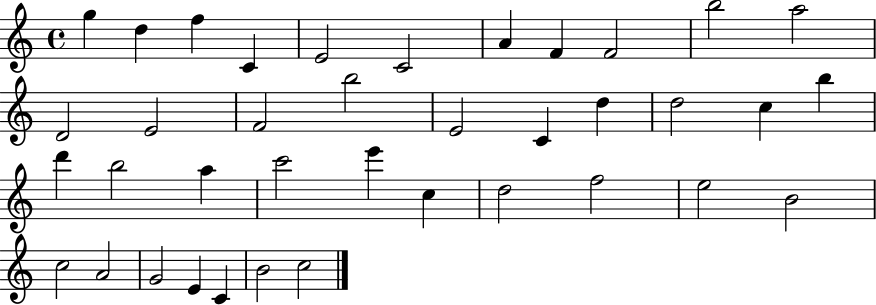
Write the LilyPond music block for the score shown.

{
  \clef treble
  \time 4/4
  \defaultTimeSignature
  \key c \major
  g''4 d''4 f''4 c'4 | e'2 c'2 | a'4 f'4 f'2 | b''2 a''2 | \break d'2 e'2 | f'2 b''2 | e'2 c'4 d''4 | d''2 c''4 b''4 | \break d'''4 b''2 a''4 | c'''2 e'''4 c''4 | d''2 f''2 | e''2 b'2 | \break c''2 a'2 | g'2 e'4 c'4 | b'2 c''2 | \bar "|."
}